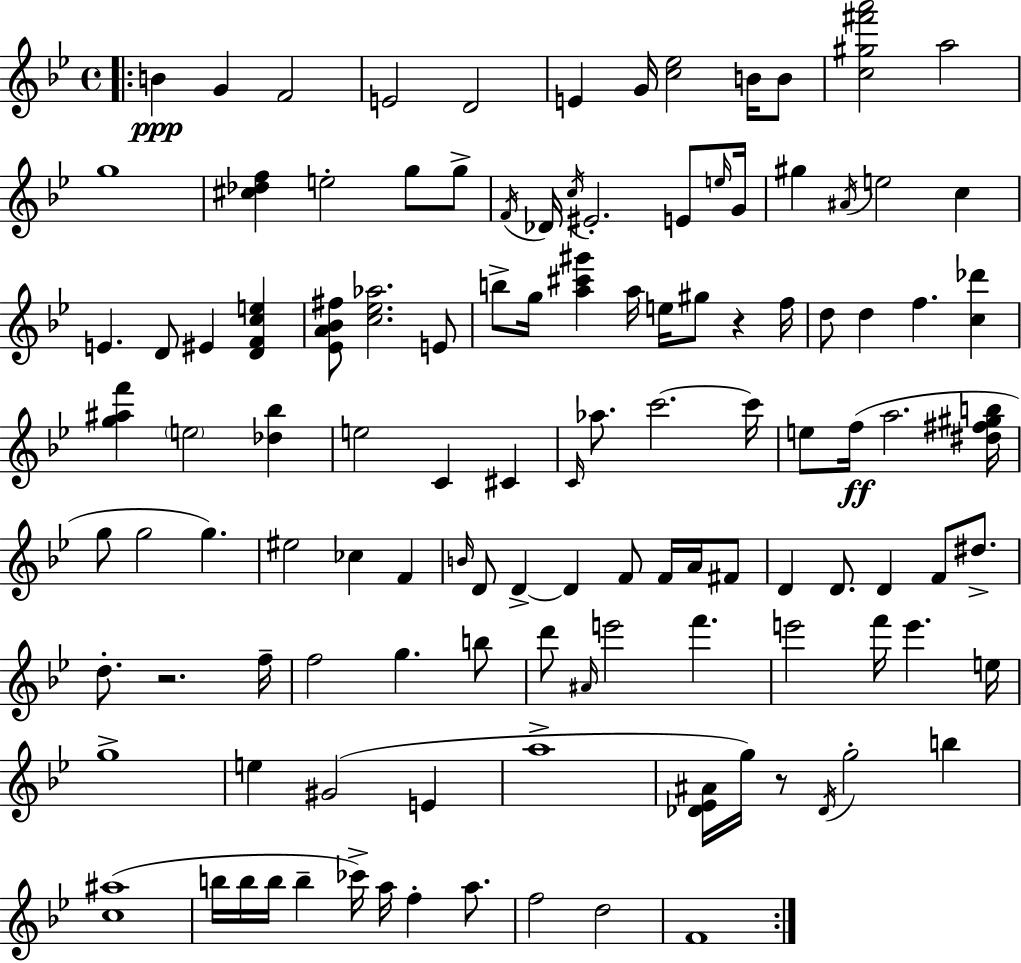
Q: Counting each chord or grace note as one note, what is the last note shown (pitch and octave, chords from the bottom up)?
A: F4